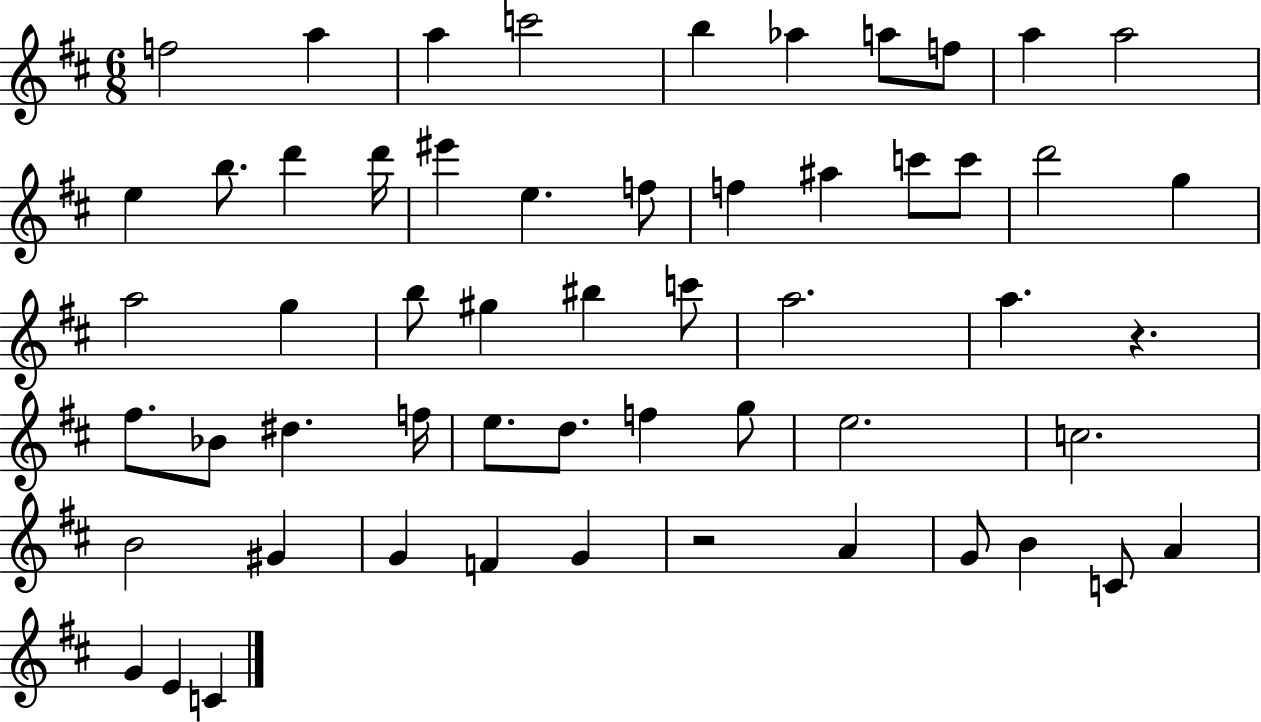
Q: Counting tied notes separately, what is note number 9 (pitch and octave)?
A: A5